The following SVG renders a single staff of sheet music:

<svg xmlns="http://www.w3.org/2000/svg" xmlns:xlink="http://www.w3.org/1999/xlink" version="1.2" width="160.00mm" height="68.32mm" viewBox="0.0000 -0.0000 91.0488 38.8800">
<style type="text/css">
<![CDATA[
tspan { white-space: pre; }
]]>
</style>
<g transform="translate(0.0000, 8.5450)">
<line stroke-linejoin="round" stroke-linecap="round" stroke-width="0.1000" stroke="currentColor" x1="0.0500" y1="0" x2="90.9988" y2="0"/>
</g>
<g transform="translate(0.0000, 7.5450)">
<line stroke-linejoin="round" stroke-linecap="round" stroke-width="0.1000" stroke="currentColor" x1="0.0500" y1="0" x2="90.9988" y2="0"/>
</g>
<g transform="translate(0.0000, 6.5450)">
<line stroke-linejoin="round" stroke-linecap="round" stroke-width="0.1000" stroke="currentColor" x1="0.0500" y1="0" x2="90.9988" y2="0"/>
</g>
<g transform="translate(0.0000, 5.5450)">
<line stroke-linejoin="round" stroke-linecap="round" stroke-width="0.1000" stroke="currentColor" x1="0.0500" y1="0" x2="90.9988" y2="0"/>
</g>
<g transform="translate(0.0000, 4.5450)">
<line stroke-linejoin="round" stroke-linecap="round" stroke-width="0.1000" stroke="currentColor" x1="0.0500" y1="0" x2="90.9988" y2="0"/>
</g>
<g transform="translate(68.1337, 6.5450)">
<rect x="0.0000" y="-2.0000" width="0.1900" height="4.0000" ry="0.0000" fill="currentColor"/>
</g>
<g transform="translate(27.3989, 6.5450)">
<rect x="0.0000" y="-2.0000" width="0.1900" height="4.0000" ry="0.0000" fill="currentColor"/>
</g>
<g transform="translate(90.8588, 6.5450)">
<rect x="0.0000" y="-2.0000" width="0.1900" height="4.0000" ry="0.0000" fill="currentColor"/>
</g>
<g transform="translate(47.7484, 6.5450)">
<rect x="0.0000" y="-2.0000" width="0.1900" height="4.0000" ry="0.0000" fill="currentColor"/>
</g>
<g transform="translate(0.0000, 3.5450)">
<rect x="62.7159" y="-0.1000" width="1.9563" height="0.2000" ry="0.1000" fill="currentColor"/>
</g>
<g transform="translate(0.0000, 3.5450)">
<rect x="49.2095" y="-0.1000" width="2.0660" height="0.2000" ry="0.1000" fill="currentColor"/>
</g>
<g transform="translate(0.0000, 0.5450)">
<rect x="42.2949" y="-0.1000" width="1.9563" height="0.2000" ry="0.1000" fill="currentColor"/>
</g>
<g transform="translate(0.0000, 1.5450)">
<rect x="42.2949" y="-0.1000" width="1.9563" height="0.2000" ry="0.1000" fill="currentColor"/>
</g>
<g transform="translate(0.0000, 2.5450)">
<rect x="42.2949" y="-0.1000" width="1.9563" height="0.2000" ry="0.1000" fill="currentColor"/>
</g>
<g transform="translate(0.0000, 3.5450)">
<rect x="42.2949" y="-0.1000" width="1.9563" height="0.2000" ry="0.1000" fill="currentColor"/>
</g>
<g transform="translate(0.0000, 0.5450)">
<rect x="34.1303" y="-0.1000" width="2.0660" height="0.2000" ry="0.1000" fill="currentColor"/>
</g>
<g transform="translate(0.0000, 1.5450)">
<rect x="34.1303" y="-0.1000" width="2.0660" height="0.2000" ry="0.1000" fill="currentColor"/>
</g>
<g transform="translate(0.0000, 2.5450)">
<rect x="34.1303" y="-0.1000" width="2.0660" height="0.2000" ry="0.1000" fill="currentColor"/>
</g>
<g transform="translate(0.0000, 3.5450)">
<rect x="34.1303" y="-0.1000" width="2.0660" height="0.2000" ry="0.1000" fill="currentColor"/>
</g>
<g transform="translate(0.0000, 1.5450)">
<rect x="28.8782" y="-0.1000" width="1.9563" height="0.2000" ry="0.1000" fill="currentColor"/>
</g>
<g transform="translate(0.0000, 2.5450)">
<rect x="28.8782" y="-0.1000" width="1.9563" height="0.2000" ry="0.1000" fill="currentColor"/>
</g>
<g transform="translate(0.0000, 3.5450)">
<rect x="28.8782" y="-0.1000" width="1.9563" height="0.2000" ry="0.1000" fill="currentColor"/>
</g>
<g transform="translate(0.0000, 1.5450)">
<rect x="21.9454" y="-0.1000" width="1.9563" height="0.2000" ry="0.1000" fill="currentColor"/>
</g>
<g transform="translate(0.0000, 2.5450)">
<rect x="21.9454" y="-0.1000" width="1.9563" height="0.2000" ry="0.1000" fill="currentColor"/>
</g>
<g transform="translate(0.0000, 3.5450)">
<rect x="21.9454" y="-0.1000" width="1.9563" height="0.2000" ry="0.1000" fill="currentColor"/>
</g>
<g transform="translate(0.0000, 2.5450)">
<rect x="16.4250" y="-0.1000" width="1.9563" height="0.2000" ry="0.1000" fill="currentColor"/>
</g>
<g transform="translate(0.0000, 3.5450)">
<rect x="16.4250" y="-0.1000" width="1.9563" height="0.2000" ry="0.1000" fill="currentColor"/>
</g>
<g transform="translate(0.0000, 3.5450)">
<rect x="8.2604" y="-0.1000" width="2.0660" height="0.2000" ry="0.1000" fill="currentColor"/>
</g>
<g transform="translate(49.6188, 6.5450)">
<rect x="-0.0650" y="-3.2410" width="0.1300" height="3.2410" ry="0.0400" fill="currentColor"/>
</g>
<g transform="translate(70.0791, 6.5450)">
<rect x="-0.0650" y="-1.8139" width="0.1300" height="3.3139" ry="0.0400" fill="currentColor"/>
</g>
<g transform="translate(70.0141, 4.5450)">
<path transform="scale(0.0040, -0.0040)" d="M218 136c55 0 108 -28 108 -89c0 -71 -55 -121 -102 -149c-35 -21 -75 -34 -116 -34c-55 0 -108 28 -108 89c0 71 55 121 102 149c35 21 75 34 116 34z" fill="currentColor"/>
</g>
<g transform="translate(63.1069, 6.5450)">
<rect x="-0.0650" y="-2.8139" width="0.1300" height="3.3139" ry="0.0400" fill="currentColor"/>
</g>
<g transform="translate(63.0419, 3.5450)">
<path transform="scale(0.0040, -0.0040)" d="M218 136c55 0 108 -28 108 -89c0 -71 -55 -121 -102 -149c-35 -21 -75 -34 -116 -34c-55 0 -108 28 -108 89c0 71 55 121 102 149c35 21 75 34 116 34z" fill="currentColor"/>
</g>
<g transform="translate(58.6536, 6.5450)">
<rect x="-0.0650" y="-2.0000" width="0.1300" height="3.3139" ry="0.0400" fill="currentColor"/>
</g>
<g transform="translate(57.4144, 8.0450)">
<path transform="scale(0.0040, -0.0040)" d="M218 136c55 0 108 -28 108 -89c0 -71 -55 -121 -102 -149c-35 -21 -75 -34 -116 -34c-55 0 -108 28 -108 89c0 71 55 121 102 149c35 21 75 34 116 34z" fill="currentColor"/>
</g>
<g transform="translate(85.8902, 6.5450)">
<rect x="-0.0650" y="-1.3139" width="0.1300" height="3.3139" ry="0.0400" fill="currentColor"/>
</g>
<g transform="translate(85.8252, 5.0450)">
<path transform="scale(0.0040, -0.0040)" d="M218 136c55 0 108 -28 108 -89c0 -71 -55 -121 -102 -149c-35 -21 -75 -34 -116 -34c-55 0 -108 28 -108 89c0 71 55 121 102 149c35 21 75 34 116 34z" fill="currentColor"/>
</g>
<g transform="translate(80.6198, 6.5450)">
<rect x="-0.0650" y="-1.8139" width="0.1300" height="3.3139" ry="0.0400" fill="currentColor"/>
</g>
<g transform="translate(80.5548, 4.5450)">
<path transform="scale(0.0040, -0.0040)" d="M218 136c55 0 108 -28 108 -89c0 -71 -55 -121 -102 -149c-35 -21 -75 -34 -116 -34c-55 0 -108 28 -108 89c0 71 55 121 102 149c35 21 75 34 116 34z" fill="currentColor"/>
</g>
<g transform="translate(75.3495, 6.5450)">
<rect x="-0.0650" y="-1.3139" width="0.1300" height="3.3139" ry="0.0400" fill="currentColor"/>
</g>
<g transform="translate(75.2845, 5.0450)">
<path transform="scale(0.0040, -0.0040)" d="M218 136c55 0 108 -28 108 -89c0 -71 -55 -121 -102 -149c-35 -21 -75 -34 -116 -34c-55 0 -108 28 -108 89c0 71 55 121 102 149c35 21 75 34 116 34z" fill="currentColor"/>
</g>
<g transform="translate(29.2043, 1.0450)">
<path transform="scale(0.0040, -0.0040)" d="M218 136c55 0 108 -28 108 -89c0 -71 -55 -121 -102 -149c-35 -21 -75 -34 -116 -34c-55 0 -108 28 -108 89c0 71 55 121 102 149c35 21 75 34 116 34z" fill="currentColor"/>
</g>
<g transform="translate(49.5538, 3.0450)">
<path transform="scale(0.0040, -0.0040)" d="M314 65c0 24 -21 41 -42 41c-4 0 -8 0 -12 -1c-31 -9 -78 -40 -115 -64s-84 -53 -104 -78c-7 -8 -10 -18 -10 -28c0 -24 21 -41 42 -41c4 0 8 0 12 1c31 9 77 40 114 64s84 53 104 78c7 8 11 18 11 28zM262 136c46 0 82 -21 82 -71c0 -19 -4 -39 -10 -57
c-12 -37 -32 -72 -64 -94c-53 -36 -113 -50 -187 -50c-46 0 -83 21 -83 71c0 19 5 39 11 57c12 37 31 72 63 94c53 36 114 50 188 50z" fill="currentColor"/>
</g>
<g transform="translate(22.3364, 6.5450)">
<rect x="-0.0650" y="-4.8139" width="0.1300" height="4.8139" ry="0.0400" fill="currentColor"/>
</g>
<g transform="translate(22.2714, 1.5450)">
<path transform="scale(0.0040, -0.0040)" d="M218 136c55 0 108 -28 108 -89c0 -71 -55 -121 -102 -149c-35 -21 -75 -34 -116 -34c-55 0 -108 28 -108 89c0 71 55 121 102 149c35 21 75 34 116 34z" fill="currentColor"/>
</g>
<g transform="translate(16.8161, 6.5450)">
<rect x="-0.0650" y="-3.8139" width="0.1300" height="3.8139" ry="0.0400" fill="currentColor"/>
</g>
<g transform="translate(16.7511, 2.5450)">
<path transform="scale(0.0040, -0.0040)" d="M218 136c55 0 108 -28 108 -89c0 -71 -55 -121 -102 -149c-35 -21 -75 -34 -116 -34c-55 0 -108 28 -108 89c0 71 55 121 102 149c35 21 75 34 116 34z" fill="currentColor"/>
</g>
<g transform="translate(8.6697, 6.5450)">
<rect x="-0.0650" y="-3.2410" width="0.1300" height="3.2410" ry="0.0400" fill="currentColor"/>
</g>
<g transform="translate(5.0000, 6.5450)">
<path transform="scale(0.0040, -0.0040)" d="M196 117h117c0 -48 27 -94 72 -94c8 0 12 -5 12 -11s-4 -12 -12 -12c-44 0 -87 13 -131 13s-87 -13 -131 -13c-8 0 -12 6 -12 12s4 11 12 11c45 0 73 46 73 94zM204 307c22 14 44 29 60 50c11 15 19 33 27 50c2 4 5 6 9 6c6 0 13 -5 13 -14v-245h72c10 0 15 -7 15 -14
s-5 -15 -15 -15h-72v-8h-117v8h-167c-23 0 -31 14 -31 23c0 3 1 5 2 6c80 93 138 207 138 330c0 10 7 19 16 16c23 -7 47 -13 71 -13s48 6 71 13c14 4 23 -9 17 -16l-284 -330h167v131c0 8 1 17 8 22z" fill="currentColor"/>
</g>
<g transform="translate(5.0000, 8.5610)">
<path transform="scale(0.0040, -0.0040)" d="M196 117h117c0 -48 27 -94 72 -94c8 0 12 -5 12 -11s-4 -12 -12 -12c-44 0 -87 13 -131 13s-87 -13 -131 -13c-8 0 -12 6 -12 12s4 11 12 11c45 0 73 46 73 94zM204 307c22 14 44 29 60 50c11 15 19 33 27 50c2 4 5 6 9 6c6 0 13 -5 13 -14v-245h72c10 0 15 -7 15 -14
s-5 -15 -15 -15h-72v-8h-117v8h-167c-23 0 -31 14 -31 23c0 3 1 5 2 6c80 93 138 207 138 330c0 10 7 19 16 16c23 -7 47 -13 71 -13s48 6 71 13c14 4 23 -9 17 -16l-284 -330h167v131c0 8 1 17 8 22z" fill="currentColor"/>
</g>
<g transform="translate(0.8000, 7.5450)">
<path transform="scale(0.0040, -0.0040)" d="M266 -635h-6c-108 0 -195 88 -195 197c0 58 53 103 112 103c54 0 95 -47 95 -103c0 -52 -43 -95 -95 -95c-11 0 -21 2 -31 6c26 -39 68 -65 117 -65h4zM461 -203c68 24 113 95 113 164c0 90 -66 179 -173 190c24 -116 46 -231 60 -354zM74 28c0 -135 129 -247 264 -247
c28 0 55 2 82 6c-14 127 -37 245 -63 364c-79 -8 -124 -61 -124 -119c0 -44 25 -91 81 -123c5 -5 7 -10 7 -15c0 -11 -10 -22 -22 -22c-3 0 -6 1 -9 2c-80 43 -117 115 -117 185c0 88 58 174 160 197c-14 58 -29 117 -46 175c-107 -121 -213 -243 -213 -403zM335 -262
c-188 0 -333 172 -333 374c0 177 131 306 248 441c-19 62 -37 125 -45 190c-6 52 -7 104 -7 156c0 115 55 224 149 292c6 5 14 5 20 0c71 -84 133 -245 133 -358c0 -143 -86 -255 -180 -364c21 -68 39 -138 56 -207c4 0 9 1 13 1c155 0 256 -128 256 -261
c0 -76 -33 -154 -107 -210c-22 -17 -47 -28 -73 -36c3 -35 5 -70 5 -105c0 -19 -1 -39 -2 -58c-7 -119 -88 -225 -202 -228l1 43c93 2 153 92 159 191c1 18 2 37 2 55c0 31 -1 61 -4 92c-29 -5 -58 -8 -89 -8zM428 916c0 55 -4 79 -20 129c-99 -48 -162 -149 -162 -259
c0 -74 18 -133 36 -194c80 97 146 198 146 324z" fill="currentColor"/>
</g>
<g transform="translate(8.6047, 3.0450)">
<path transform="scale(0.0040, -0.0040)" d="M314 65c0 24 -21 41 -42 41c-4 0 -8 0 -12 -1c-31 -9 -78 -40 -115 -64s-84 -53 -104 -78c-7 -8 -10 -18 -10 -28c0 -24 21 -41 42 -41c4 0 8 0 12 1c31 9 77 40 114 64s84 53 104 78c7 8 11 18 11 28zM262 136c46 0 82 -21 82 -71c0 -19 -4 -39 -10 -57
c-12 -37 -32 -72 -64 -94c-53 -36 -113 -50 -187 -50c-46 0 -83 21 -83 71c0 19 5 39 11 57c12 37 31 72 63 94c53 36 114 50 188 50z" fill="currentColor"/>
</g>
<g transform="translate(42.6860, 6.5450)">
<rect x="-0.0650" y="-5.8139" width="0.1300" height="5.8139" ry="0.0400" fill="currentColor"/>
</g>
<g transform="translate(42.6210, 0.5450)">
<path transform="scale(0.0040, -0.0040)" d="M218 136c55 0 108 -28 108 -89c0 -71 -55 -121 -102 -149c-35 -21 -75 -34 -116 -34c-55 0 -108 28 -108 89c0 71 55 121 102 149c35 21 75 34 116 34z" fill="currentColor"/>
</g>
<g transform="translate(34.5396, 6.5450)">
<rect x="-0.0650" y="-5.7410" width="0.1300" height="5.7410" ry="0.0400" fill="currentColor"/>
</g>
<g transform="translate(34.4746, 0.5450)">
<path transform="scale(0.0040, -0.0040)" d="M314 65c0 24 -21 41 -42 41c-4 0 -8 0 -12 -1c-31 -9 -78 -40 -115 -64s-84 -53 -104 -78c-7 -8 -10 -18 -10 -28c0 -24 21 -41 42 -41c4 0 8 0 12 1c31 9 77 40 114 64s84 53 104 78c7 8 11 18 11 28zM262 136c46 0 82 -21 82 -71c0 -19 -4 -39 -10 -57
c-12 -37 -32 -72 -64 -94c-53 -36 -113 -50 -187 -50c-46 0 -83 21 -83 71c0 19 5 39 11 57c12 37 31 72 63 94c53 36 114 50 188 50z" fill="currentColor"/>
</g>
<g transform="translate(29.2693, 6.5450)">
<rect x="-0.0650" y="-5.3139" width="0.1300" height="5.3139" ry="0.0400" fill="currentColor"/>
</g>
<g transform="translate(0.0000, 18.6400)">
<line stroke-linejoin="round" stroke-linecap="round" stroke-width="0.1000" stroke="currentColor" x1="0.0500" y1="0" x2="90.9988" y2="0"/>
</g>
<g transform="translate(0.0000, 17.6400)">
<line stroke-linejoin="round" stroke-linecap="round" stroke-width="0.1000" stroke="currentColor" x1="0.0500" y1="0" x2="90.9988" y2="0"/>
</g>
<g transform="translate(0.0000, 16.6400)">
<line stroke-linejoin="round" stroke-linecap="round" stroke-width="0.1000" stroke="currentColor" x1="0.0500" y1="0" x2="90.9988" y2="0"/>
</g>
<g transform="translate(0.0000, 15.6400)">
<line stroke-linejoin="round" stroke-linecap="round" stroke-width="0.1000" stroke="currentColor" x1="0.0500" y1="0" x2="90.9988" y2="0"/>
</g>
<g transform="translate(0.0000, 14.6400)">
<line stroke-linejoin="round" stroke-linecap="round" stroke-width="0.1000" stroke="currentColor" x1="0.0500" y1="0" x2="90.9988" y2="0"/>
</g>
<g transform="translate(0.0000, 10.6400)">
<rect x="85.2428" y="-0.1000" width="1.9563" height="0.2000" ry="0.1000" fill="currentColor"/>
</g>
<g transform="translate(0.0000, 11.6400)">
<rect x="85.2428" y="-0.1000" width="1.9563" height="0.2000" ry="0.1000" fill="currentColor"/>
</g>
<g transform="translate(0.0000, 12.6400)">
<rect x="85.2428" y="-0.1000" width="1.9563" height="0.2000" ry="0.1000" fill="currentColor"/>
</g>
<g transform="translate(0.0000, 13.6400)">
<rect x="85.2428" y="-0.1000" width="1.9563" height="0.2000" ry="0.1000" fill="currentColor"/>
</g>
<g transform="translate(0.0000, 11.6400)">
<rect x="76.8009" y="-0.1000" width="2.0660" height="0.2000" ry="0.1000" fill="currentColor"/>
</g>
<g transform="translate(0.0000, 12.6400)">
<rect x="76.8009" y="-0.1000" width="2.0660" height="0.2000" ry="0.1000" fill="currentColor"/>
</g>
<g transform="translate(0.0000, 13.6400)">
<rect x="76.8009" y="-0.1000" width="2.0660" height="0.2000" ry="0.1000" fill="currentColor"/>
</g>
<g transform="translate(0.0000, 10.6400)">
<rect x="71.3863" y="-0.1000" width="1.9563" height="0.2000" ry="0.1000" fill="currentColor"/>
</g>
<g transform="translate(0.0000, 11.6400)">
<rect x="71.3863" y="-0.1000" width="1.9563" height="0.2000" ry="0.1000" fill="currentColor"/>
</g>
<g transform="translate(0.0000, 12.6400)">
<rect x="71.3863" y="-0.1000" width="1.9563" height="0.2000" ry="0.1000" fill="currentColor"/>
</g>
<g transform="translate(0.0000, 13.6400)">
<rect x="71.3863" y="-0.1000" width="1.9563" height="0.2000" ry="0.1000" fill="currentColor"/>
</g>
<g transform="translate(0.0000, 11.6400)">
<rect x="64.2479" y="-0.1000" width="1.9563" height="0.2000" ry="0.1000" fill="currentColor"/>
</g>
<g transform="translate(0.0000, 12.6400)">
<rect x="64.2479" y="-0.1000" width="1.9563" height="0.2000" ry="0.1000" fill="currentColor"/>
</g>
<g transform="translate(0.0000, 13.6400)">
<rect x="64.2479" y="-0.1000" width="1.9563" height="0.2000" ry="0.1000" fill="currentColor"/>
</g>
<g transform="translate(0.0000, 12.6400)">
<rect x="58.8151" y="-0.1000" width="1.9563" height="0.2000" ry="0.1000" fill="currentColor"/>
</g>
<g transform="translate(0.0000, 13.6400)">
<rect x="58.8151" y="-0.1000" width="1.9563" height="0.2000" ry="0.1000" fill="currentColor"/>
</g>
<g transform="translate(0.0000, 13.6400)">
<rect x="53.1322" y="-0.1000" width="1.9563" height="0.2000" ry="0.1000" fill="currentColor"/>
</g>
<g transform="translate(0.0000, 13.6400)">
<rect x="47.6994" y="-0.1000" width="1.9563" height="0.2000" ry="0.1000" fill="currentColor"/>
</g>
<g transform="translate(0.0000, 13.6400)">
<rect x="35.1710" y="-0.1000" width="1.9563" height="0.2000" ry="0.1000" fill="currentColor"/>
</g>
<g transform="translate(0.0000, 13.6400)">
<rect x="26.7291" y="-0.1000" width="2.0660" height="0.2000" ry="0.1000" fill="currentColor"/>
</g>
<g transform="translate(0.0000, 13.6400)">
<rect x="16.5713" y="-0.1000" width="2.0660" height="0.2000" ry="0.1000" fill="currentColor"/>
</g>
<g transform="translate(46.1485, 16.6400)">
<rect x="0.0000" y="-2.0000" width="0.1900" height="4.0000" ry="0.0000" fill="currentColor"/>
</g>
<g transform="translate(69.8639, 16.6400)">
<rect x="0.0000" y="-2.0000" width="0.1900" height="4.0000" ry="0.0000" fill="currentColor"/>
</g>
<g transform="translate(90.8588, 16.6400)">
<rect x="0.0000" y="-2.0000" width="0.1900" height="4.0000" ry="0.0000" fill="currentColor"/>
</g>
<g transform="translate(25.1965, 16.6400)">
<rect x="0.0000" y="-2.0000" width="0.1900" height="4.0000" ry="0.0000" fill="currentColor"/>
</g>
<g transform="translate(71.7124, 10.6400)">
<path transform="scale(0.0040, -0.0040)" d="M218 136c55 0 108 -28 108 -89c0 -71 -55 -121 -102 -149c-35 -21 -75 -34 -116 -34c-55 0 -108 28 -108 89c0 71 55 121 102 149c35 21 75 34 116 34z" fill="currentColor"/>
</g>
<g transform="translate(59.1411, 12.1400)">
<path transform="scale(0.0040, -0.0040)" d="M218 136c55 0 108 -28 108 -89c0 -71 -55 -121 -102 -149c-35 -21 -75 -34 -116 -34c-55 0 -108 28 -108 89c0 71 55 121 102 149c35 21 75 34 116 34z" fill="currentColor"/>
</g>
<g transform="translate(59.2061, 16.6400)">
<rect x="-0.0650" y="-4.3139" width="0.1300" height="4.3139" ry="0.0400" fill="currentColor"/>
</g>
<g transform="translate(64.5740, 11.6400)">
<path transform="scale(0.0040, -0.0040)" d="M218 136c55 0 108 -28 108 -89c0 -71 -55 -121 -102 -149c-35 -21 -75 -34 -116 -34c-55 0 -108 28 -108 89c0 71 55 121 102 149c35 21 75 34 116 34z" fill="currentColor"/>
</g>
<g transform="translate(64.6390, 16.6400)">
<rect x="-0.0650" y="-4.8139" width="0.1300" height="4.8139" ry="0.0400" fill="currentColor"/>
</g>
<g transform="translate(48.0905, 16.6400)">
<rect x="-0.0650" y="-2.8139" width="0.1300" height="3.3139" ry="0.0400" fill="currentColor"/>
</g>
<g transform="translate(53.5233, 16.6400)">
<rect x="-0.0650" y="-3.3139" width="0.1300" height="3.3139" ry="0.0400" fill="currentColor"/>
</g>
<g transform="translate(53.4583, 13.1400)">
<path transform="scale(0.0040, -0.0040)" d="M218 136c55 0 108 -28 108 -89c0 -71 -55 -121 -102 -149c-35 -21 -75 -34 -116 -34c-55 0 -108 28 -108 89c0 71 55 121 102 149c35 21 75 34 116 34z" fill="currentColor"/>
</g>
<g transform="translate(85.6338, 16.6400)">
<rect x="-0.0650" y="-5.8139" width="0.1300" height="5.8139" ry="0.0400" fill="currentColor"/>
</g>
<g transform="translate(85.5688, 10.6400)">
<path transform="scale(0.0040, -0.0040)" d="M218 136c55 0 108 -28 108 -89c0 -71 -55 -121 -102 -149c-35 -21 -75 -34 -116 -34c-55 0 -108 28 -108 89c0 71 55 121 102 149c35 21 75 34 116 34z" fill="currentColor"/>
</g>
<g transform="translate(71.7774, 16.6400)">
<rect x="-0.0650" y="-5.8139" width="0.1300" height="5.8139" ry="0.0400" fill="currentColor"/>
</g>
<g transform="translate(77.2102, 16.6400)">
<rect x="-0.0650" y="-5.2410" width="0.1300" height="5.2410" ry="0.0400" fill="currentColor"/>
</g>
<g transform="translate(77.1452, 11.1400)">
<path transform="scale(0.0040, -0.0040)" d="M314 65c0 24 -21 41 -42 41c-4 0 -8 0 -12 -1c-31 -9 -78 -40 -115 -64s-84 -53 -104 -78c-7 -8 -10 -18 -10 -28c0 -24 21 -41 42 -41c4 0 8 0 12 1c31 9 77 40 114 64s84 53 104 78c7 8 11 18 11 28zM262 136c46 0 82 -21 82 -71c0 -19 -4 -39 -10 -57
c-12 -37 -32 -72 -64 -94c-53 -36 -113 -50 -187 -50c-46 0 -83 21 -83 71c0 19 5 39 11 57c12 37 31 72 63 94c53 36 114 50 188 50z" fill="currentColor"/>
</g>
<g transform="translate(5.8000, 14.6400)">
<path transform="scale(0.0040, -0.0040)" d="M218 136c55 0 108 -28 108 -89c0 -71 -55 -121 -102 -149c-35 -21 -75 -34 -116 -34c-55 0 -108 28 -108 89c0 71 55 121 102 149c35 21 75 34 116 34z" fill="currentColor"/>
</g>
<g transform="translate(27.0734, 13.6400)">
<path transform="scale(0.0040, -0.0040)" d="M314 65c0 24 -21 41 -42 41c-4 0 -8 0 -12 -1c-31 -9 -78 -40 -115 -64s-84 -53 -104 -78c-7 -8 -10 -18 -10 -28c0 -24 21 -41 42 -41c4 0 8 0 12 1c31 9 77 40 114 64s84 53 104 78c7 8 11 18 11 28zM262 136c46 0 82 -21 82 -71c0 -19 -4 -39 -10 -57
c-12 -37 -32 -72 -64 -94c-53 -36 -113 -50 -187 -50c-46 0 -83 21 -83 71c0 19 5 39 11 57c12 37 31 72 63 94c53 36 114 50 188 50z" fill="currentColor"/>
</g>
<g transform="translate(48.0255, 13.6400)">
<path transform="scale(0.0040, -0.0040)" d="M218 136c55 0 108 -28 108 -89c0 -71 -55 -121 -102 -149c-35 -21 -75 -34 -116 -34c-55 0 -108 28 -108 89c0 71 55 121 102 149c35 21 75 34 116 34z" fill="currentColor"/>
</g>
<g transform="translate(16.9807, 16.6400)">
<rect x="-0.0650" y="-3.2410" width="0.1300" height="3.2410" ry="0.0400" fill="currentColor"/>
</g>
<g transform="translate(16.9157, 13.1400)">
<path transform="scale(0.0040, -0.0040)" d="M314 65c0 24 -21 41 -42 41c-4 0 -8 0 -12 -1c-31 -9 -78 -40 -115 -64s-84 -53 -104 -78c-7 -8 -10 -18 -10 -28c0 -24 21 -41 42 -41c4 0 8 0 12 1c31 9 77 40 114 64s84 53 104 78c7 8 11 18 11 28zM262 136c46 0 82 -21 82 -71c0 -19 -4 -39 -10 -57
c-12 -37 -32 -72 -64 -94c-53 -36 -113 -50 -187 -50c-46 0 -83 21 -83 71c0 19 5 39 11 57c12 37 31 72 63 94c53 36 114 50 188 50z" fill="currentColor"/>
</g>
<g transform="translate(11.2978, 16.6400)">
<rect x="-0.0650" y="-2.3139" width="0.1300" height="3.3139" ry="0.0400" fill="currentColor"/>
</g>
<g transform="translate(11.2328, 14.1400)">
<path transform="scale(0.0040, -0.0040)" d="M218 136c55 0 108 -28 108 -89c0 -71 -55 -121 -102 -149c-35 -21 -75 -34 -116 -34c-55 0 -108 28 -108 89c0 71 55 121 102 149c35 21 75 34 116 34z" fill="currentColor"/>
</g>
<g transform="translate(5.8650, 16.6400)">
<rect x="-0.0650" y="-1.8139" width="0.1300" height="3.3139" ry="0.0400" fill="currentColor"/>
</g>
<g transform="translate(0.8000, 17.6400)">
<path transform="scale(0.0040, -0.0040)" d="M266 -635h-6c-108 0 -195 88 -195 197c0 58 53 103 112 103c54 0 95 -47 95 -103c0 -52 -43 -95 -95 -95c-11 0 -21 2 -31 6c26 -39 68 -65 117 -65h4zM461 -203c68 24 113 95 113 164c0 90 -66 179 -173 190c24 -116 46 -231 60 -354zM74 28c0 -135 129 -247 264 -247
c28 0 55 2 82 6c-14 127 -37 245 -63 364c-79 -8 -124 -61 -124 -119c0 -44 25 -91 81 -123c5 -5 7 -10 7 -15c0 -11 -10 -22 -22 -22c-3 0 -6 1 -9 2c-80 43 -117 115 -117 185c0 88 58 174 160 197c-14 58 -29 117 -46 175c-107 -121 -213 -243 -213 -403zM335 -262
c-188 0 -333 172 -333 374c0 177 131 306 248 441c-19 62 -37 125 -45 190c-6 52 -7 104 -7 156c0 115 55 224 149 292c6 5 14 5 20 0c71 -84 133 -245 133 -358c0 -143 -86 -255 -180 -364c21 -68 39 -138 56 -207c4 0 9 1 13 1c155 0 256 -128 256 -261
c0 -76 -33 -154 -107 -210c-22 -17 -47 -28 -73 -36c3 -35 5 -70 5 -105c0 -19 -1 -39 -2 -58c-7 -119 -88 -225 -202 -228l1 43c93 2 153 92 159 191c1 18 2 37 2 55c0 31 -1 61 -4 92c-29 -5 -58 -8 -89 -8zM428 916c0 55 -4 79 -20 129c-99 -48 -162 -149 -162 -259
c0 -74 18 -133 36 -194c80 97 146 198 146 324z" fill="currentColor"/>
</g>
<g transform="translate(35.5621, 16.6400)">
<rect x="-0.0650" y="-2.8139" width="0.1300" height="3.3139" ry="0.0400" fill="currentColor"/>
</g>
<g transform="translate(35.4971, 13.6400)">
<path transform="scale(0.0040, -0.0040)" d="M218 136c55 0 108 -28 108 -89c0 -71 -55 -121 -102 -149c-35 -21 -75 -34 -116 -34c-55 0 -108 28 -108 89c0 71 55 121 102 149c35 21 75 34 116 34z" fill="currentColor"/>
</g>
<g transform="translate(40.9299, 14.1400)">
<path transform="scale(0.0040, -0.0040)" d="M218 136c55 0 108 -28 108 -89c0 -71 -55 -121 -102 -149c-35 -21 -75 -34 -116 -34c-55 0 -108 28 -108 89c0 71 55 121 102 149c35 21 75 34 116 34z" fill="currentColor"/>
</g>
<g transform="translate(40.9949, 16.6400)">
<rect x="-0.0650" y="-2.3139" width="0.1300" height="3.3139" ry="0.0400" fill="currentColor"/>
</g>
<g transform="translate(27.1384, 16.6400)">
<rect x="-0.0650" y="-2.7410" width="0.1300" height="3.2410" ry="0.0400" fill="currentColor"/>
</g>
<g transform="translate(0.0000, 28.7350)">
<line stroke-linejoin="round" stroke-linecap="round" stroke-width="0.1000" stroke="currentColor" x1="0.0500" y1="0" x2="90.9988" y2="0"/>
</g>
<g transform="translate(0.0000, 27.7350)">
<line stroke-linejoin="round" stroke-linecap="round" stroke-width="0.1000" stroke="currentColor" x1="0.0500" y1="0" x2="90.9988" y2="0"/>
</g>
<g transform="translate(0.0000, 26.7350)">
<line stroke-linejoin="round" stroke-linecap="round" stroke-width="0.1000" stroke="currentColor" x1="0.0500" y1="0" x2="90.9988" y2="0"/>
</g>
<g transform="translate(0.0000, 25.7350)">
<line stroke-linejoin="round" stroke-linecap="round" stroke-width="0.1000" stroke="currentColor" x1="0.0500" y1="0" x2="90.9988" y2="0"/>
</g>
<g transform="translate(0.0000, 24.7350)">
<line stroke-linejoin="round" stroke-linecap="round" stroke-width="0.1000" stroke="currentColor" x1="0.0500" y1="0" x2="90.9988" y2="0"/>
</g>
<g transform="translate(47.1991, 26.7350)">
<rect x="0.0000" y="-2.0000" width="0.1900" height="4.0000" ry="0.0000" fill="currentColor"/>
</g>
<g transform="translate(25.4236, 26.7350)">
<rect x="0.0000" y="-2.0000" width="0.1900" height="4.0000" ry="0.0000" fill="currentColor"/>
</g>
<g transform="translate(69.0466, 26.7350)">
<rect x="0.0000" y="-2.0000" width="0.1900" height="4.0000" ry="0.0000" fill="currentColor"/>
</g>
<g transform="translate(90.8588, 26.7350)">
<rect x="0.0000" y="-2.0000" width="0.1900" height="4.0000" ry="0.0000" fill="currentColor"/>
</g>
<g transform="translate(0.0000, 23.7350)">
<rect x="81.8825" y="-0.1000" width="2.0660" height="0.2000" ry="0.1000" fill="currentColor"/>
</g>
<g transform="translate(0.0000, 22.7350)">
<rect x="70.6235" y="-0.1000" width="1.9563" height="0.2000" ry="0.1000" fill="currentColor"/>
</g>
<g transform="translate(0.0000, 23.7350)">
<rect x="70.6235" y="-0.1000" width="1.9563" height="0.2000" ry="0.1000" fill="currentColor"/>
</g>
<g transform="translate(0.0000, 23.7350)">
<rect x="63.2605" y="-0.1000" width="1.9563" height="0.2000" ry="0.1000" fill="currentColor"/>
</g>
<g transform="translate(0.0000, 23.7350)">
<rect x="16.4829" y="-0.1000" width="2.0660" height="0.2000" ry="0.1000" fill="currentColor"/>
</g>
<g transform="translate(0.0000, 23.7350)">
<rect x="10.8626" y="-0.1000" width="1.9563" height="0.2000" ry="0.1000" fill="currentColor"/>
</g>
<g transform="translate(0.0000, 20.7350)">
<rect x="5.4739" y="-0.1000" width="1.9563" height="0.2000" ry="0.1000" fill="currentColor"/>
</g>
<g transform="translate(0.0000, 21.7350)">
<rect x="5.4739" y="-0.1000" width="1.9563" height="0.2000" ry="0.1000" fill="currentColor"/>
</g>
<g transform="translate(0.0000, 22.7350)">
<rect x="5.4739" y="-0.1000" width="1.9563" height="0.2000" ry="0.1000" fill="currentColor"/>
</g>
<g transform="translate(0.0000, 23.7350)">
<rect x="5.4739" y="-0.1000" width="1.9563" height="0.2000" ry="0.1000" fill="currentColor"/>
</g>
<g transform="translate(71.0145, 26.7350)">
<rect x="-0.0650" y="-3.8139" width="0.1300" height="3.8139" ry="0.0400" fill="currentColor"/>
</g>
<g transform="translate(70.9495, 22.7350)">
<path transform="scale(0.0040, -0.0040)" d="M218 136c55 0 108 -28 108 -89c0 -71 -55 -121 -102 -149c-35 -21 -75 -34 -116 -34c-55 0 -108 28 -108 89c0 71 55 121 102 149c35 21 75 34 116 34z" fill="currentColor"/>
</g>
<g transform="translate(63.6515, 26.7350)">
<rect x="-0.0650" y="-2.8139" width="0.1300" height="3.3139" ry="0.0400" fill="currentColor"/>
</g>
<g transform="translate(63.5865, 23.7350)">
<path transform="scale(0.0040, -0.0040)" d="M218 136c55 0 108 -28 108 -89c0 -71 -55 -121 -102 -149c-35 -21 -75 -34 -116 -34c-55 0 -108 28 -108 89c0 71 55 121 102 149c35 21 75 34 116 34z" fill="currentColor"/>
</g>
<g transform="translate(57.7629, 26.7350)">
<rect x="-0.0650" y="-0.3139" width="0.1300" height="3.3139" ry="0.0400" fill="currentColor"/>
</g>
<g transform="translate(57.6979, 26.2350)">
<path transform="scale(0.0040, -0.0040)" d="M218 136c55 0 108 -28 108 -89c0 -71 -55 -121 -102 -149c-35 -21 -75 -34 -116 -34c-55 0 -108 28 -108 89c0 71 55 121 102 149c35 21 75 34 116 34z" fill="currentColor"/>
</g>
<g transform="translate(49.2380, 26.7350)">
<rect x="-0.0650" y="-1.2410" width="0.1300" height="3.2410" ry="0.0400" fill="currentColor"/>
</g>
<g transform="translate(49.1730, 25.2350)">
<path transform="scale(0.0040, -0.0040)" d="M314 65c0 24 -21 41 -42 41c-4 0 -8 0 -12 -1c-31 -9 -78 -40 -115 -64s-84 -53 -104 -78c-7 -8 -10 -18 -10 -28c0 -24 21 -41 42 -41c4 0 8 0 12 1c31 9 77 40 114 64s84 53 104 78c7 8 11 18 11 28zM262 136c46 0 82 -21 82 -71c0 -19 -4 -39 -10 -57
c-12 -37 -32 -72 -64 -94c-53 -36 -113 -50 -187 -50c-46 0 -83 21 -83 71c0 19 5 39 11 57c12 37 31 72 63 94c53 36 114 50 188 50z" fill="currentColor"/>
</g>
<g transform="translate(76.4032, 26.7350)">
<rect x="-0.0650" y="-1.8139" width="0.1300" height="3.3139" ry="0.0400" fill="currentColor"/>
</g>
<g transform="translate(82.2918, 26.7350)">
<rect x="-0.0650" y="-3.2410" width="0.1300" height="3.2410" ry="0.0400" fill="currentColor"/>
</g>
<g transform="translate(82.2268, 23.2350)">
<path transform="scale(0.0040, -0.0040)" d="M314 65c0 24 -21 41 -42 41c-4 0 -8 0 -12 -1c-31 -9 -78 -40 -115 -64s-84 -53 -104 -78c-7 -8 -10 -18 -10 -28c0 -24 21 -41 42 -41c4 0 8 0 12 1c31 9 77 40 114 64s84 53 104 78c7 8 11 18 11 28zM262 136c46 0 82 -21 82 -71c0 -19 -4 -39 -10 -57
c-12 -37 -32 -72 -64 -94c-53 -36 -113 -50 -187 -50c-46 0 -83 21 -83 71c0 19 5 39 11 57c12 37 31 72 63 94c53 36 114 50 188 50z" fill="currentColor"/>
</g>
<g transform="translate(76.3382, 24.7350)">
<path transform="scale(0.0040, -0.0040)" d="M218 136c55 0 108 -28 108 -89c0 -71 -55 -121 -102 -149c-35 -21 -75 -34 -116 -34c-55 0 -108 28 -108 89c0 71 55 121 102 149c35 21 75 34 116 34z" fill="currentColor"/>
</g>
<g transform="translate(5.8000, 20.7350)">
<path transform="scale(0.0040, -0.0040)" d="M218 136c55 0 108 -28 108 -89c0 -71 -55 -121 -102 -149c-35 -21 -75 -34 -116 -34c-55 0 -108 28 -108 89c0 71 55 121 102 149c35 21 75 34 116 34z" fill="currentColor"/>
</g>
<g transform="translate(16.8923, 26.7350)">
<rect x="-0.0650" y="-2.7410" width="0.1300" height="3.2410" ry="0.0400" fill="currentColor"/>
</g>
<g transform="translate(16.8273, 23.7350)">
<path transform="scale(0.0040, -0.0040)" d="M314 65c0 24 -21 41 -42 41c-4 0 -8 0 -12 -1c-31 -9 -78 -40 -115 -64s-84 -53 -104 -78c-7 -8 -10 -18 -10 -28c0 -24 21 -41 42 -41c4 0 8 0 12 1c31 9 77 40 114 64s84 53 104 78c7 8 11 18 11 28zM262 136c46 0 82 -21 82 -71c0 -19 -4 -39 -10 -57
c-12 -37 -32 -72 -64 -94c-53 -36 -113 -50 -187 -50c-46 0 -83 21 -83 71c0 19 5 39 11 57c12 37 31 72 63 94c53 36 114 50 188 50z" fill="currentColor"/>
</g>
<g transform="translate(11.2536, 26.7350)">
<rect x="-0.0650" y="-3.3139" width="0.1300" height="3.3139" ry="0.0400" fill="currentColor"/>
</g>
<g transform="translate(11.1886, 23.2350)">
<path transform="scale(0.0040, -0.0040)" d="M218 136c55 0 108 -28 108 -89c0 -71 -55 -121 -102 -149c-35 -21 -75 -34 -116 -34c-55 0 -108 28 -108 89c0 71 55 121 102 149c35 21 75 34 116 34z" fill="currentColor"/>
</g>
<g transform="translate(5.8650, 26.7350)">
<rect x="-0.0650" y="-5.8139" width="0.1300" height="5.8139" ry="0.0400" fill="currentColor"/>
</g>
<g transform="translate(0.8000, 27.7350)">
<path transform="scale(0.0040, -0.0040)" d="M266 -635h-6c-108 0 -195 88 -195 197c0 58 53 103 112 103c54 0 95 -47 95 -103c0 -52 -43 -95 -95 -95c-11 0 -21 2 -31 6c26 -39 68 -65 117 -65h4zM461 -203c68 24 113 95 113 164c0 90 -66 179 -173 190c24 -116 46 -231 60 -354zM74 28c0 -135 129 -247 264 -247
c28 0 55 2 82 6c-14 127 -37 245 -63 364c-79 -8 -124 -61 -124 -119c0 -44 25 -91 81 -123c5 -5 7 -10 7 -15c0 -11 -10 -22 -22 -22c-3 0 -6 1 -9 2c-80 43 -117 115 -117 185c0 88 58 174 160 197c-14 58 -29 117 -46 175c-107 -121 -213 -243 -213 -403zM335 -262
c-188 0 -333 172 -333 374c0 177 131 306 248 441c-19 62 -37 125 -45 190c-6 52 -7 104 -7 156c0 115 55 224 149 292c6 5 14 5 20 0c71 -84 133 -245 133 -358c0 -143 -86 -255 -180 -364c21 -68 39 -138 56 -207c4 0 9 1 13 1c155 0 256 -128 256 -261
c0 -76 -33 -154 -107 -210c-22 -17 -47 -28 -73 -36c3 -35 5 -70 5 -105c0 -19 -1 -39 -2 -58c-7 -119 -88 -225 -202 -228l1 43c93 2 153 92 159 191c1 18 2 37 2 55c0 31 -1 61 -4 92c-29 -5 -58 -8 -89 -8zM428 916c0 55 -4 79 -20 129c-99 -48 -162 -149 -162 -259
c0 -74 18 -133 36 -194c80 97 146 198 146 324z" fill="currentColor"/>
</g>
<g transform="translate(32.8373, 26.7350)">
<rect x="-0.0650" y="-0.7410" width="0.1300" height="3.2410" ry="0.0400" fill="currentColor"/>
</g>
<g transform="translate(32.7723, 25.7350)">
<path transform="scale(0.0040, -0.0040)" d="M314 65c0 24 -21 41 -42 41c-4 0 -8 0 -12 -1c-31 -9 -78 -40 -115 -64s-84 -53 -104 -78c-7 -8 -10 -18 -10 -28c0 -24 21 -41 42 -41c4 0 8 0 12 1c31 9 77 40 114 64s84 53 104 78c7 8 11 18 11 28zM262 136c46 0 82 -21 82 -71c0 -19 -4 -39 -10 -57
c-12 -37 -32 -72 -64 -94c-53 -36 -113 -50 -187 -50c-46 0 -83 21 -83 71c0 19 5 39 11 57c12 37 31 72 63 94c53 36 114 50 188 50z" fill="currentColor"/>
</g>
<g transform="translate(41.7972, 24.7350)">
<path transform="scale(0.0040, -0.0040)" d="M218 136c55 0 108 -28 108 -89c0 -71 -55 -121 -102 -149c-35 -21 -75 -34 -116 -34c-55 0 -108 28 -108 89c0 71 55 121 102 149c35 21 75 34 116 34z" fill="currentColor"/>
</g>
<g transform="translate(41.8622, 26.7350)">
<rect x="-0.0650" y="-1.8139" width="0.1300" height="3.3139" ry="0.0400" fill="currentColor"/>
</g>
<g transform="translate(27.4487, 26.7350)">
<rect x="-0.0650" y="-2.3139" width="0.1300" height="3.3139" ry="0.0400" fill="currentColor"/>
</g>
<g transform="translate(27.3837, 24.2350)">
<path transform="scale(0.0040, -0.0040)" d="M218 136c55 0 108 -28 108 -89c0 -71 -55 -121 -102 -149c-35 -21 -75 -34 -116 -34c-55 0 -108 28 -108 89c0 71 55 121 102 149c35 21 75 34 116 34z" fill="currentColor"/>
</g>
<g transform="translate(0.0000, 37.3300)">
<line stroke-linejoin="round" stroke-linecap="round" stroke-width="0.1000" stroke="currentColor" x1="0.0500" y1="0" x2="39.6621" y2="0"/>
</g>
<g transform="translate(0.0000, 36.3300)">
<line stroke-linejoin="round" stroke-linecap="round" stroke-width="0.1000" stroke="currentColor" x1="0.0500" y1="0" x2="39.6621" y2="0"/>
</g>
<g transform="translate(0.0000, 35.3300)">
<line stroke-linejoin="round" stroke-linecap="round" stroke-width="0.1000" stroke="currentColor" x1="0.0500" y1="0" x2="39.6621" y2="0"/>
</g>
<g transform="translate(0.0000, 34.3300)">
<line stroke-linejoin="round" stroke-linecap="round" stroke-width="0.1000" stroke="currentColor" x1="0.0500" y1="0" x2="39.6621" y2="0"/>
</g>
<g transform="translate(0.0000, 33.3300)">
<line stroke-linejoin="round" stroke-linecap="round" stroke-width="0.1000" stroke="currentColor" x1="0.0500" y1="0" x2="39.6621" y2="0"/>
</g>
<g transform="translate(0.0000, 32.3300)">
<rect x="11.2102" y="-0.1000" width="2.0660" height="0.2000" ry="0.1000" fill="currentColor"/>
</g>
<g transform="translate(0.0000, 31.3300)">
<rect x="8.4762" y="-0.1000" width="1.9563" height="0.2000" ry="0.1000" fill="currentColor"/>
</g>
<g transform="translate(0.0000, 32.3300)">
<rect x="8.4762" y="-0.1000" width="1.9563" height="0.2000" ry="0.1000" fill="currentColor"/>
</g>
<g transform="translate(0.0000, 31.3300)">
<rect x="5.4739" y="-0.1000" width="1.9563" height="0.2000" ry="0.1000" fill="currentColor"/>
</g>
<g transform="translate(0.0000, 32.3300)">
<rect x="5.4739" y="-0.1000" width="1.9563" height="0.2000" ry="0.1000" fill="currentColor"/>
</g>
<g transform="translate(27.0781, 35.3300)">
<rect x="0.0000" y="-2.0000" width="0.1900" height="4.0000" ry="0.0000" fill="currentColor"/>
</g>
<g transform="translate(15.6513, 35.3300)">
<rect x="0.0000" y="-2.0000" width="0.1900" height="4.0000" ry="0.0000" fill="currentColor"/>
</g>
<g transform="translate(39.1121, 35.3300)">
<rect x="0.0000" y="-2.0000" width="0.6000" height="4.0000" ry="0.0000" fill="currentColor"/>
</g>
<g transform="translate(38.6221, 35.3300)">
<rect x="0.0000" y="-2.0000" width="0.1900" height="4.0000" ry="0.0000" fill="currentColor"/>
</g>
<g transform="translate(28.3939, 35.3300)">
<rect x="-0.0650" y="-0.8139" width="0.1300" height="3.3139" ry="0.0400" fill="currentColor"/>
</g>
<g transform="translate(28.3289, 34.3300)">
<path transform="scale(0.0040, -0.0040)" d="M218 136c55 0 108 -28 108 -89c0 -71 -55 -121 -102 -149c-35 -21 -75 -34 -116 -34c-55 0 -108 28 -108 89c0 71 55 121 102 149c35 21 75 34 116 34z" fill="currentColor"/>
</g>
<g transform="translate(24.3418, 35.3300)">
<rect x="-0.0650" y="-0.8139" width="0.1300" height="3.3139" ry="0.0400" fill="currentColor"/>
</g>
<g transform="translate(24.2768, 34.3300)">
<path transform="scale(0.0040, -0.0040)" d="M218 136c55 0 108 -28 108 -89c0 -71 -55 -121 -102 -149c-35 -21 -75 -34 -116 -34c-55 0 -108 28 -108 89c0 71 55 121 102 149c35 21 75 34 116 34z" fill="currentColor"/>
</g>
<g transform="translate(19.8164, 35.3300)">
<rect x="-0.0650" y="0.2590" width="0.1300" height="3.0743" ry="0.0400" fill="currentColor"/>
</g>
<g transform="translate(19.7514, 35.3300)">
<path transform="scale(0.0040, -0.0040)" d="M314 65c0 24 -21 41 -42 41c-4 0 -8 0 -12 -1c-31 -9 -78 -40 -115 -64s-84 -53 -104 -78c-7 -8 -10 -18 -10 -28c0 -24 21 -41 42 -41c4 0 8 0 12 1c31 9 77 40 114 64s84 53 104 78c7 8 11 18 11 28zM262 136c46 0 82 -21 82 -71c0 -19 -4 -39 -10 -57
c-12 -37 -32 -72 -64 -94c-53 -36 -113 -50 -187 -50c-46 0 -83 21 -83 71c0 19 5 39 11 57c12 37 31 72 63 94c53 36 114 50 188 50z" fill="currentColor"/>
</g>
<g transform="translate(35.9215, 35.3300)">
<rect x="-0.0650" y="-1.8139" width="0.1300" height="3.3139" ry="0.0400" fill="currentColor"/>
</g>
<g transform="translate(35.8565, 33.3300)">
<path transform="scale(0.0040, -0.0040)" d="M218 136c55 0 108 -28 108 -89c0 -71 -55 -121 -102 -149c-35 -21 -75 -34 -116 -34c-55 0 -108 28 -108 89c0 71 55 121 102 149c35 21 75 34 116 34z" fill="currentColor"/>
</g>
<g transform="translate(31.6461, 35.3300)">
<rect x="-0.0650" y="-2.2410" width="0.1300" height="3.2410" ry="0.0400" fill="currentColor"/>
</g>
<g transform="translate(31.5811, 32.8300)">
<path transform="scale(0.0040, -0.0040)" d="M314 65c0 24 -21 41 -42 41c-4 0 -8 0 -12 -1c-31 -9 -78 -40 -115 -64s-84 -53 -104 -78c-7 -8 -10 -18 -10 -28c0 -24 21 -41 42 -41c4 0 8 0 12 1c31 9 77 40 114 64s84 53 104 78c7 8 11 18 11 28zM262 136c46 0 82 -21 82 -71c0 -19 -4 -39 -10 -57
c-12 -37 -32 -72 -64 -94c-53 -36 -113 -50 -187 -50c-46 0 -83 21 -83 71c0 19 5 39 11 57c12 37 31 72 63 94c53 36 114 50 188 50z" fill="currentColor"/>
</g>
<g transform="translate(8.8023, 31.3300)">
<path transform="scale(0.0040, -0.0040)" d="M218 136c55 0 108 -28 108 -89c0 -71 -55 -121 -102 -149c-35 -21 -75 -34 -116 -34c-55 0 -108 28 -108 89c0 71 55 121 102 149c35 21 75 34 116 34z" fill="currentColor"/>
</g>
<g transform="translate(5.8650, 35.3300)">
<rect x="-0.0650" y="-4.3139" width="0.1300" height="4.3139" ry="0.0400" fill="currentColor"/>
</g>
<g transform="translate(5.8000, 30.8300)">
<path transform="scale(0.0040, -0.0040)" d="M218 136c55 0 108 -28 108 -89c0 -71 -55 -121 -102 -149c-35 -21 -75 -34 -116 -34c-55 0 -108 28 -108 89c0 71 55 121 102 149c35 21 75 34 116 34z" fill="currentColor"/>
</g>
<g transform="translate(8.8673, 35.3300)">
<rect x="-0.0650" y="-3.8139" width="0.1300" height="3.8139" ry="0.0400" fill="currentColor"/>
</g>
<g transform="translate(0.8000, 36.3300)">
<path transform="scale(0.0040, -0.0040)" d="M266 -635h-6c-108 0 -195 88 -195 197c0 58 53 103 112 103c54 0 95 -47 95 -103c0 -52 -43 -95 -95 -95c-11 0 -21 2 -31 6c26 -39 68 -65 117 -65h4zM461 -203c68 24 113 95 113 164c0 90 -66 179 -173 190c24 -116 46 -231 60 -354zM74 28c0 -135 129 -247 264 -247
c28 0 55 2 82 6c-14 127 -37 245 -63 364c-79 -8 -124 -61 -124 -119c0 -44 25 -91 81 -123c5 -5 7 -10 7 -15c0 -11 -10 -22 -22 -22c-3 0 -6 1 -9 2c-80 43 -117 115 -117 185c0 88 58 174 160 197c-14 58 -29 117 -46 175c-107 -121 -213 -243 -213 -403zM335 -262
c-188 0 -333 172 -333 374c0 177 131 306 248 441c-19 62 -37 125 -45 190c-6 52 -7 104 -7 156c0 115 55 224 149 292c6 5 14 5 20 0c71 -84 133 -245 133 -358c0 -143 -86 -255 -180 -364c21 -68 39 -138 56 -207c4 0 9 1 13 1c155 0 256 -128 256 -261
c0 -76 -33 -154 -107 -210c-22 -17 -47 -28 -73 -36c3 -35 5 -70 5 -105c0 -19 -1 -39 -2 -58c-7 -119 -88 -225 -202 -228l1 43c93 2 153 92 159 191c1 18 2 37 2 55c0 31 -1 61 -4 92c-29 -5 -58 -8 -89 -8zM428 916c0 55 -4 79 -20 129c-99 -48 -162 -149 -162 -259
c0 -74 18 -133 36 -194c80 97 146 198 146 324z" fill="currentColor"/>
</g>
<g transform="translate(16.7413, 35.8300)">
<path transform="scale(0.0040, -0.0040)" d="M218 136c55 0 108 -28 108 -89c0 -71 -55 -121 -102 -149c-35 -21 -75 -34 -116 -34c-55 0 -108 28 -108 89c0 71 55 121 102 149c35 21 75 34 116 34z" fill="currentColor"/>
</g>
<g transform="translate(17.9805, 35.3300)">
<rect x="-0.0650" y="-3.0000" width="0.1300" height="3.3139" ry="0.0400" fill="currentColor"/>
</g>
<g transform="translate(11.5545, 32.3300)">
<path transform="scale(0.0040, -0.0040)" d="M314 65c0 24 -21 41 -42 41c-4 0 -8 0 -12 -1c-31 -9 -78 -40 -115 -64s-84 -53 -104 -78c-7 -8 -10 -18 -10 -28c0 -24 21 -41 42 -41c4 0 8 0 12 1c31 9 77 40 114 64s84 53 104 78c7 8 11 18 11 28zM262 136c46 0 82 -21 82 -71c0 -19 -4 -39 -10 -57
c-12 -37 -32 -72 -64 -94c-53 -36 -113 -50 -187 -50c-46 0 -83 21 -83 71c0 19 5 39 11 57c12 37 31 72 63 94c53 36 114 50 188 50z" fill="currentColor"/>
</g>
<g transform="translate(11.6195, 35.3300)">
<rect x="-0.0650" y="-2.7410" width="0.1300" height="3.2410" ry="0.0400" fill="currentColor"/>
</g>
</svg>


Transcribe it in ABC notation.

X:1
T:
M:4/4
L:1/8
K:C
b4 c'2 e'2 | f'2 g'4 g'2 | b4 F2 a2 | f2 e2 f2 e2 |
f2 g2 b4 | a4 a2 g2 | a2 b2 d'2 e'2 | g'2 f'4 g'2 |
g'2 b2 a4 | g2 d4 f2 | e4 c2 a2 | c'2 f2 b4 |
d'2 c'2 a4 | A2 B4 d2 | d2 g4 f2 |]